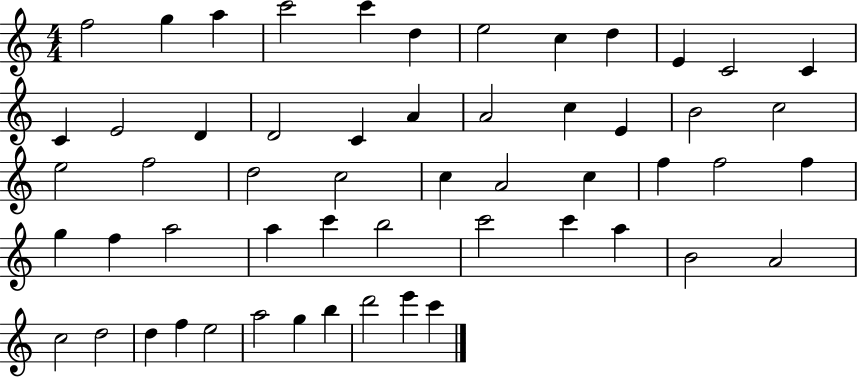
F5/h G5/q A5/q C6/h C6/q D5/q E5/h C5/q D5/q E4/q C4/h C4/q C4/q E4/h D4/q D4/h C4/q A4/q A4/h C5/q E4/q B4/h C5/h E5/h F5/h D5/h C5/h C5/q A4/h C5/q F5/q F5/h F5/q G5/q F5/q A5/h A5/q C6/q B5/h C6/h C6/q A5/q B4/h A4/h C5/h D5/h D5/q F5/q E5/h A5/h G5/q B5/q D6/h E6/q C6/q